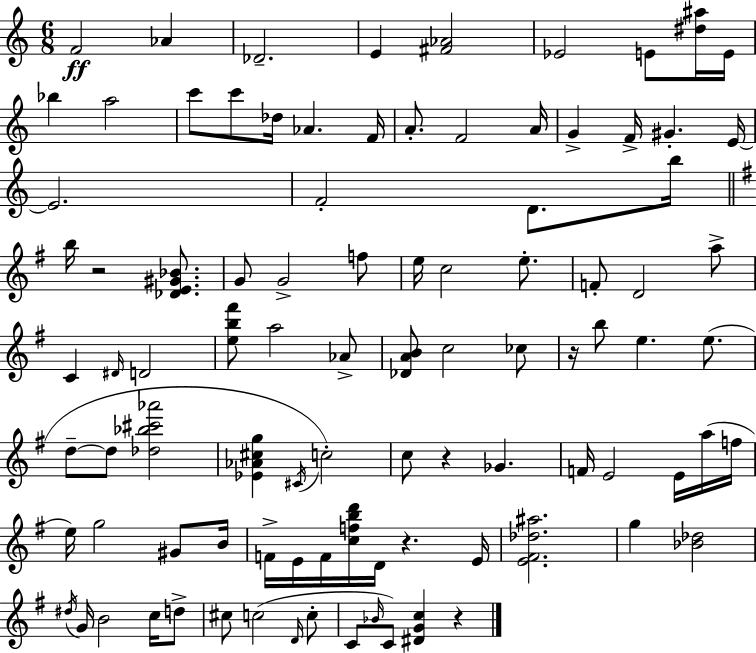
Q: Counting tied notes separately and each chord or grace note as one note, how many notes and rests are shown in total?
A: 94